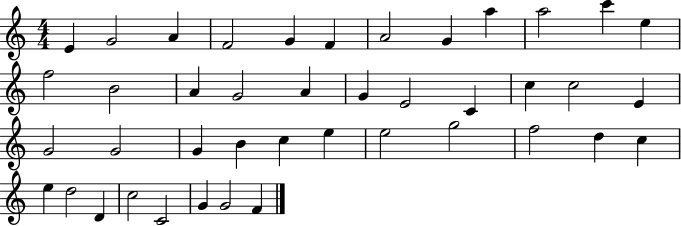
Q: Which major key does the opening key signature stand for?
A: C major